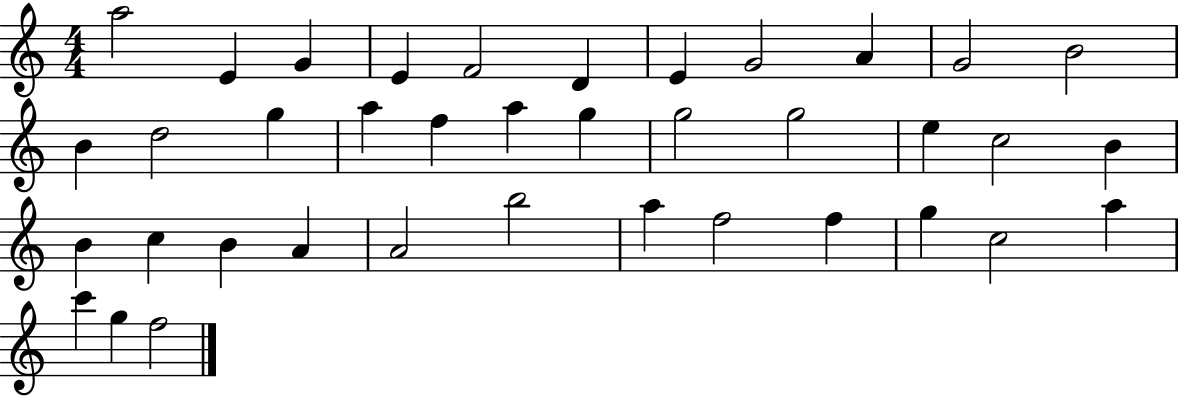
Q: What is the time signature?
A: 4/4